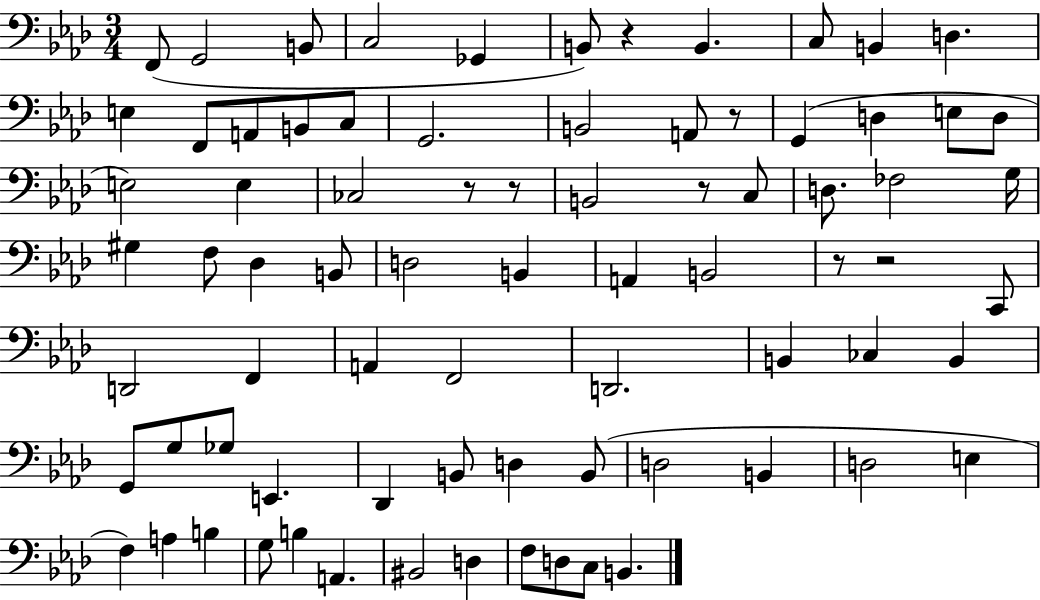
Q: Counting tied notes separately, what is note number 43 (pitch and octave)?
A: F2